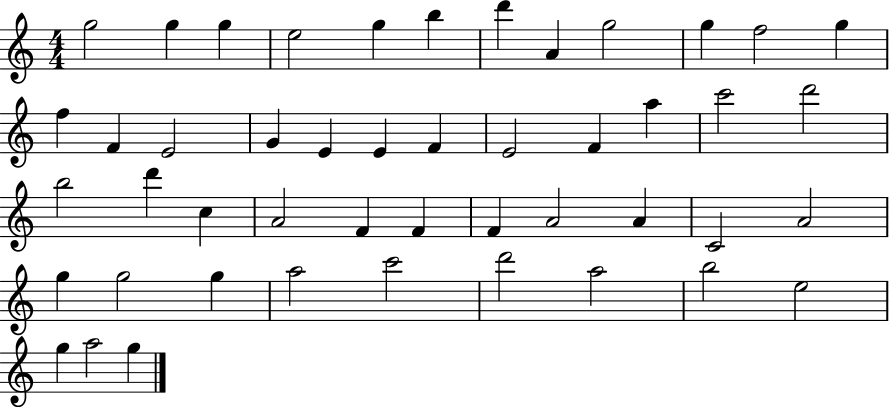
G5/h G5/q G5/q E5/h G5/q B5/q D6/q A4/q G5/h G5/q F5/h G5/q F5/q F4/q E4/h G4/q E4/q E4/q F4/q E4/h F4/q A5/q C6/h D6/h B5/h D6/q C5/q A4/h F4/q F4/q F4/q A4/h A4/q C4/h A4/h G5/q G5/h G5/q A5/h C6/h D6/h A5/h B5/h E5/h G5/q A5/h G5/q